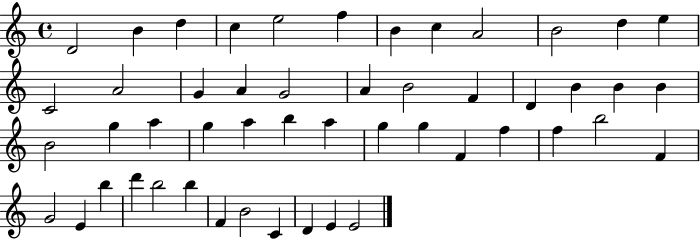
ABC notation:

X:1
T:
M:C
L:1/8
K:C
D4 B2 d2 | c2 e4 f2 | B2 c2 A4 | B4 d2 e2 |
C4 A4 | G2 A2 G4 | A2 B4 F2 | D2 B2 B2 B2 |
B4 g2 a2 | g2 a2 b2 a2 | g2 g2 F2 f2 | f2 b4 F2 |
G4 E2 b2 | d'2 b4 b2 | F2 B4 C2 | D2 E2 E4 |]